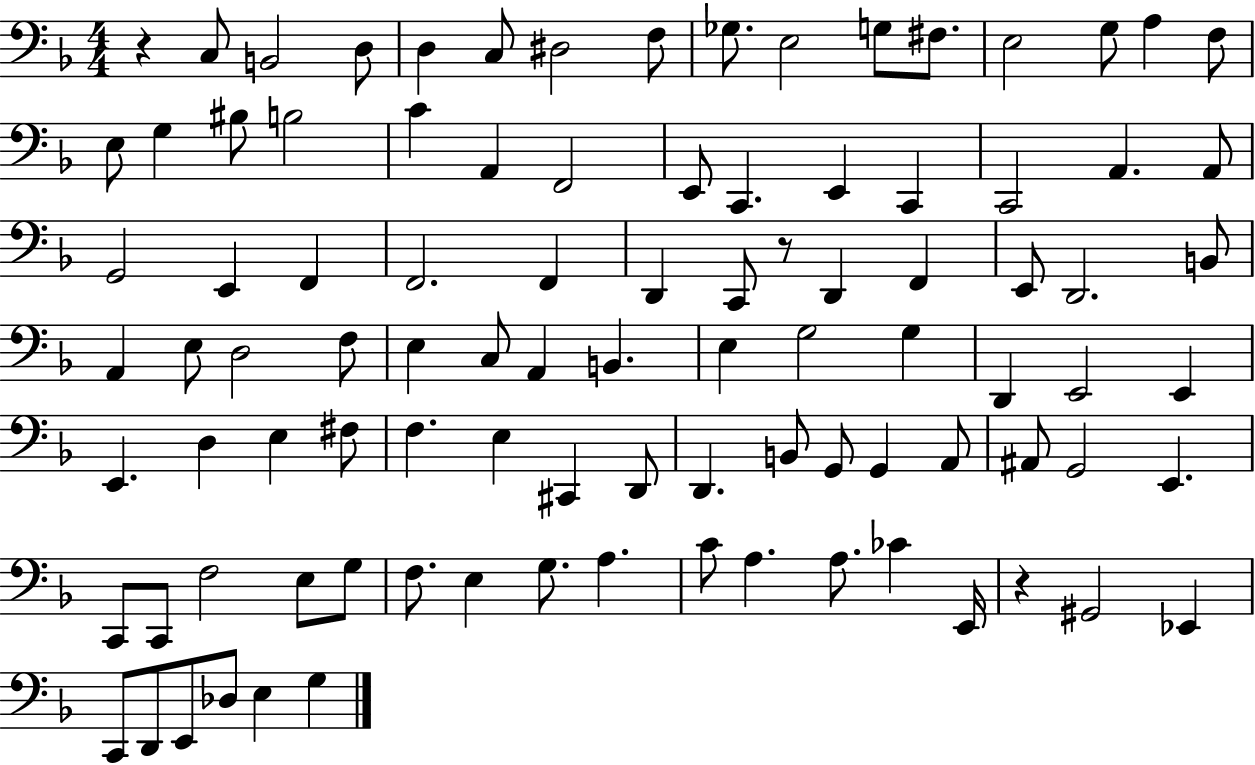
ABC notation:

X:1
T:
M:4/4
L:1/8
K:F clef=bass
z2 C, =B,,4 D, | D,2 C, ^D,4 F, | _G,3/2 E,4 =G, ^F,3/2 | E,4 G, A,2 F, |
E, G,2 ^B, =B,4 | C2 A,,2 F,,4 | E,, C,,3 E,,2 C,,2 | C,,4 A,,3 A,, |
G,,4 E,,2 F,,2 | F,,6 F,,2 | D,,2 C,, z D,,2 F,,2 | E,, D,,6 =B,, |
A,,2 E, D,4 F, | E,2 C, A,,2 =B,,3 | E,2 G,4 G,2 | D,,2 E,,4 E,,2 |
E,,3 D,2 E,2 ^F, | F,3 E,2 ^C,,2 D,, | D,,3 =B,, G,, G,,2 A,, | ^A,, G,,4 E,,3 |
C,, C,, F,4 E, G, | F,3/2 E,2 G,3/2 A,3 | C A,3 A,3/2 _C2 E,,/2 | z2 ^G,,4 _E,,2 |
C,, D,, E,, _D, E,2 G,2 |]